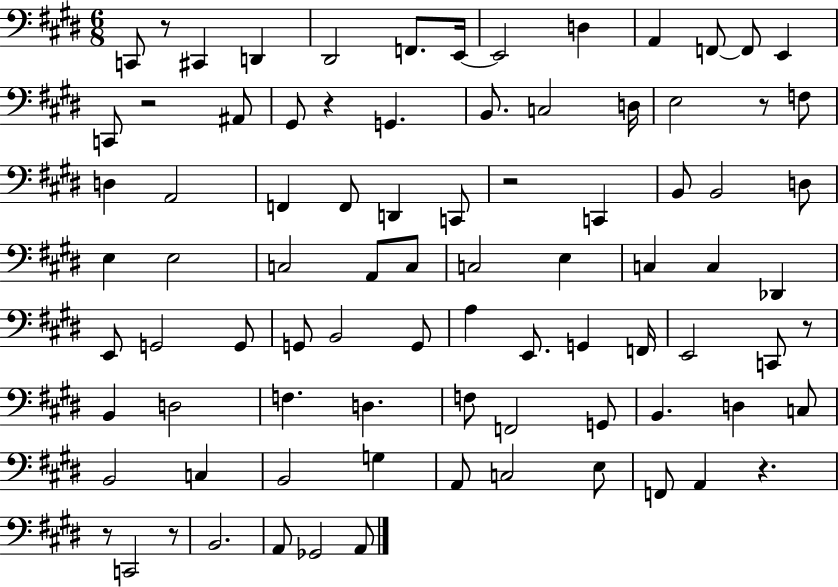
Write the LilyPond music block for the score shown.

{
  \clef bass
  \numericTimeSignature
  \time 6/8
  \key e \major
  c,8 r8 cis,4 d,4 | dis,2 f,8. e,16~ | e,2 d4 | a,4 f,8~ f,8 e,4 | \break c,8 r2 ais,8 | gis,8 r4 g,4. | b,8. c2 d16 | e2 r8 f8 | \break d4 a,2 | f,4 f,8 d,4 c,8 | r2 c,4 | b,8 b,2 d8 | \break e4 e2 | c2 a,8 c8 | c2 e4 | c4 c4 des,4 | \break e,8 g,2 g,8 | g,8 b,2 g,8 | a4 e,8. g,4 f,16 | e,2 c,8 r8 | \break b,4 d2 | f4. d4. | f8 f,2 g,8 | b,4. d4 c8 | \break b,2 c4 | b,2 g4 | a,8 c2 e8 | f,8 a,4 r4. | \break r8 c,2 r8 | b,2. | a,8 ges,2 a,8 | \bar "|."
}